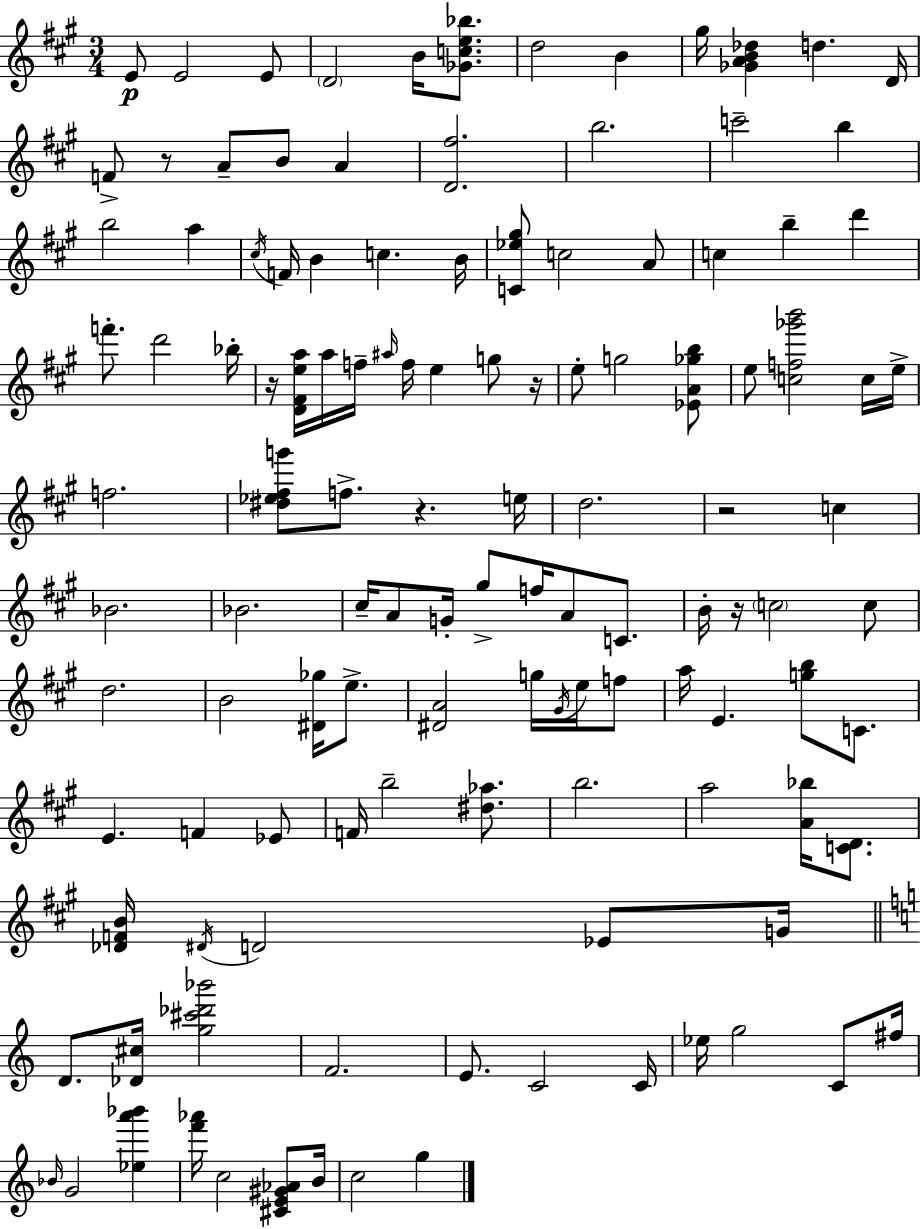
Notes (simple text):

E4/e E4/h E4/e D4/h B4/s [Gb4,C5,E5,Bb5]/e. D5/h B4/q G#5/s [Gb4,A4,B4,Db5]/q D5/q. D4/s F4/e R/e A4/e B4/e A4/q [D4,F#5]/h. B5/h. C6/h B5/q B5/h A5/q {C#5/s} F4/s B4/q C5/q. B4/s [C4,Eb5,G#5]/e C5/h A4/e C5/q B5/q D6/q F6/e. D6/h Bb5/s R/s [D4,F#4,E5,A5]/s A5/s F5/s {A#5/s} F5/s E5/q G5/e R/s E5/e G5/h [Eb4,A4,Gb5,B5]/e E5/e [C5,F5,Gb6,B6]/h C5/s E5/s F5/h. [D#5,Eb5,F#5,G6]/e F5/e. R/q. E5/s D5/h. R/h C5/q Bb4/h. Bb4/h. C#5/s A4/e G4/s G#5/e F5/s A4/e C4/e. B4/s R/s C5/h C5/e D5/h. B4/h [D#4,Gb5]/s E5/e. [D#4,A4]/h G5/s {G#4/s} E5/s F5/e A5/s E4/q. [G5,B5]/e C4/e. E4/q. F4/q Eb4/e F4/s B5/h [D#5,Ab5]/e. B5/h. A5/h [A4,Bb5]/s [C4,D4]/e. [Db4,F4,B4]/s {D#4/s} D4/h Eb4/e G4/s D4/e. [Db4,C#5]/s [G5,C#6,Db6,Bb6]/h F4/h. E4/e. C4/h C4/s Eb5/s G5/h C4/e F#5/s {Bb4/s} G4/h [Eb5,A6,Bb6]/q [F6,Ab6]/s C5/h [C#4,E4,G#4,Ab4]/e B4/s C5/h G5/q